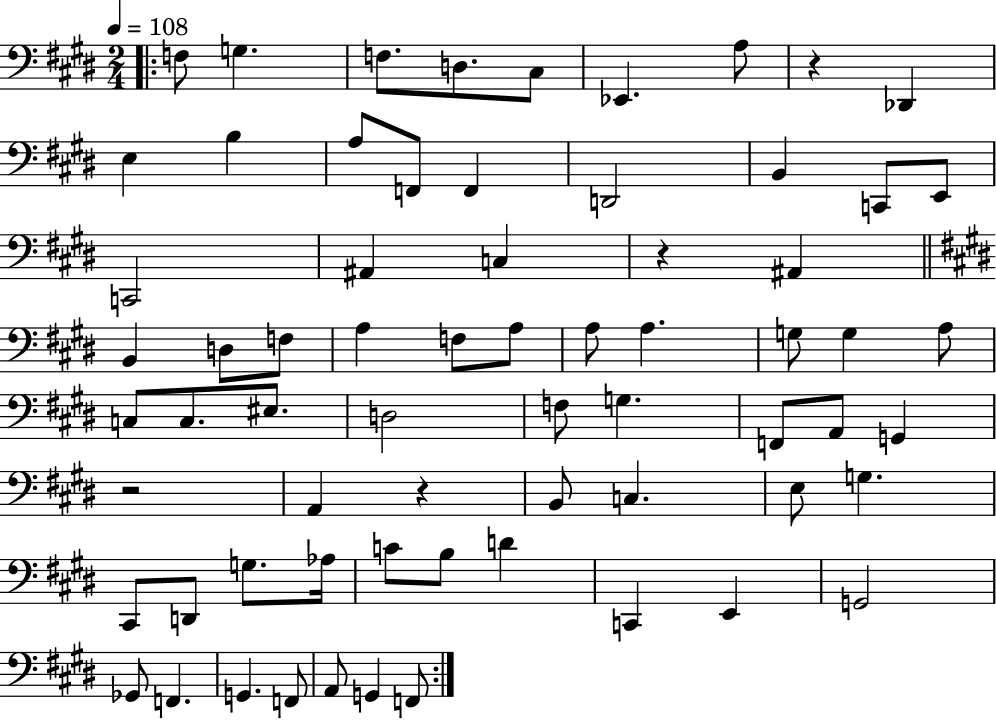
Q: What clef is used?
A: bass